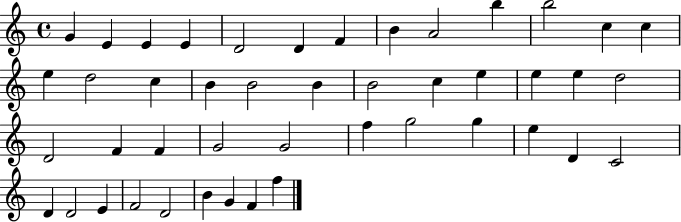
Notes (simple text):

G4/q E4/q E4/q E4/q D4/h D4/q F4/q B4/q A4/h B5/q B5/h C5/q C5/q E5/q D5/h C5/q B4/q B4/h B4/q B4/h C5/q E5/q E5/q E5/q D5/h D4/h F4/q F4/q G4/h G4/h F5/q G5/h G5/q E5/q D4/q C4/h D4/q D4/h E4/q F4/h D4/h B4/q G4/q F4/q F5/q